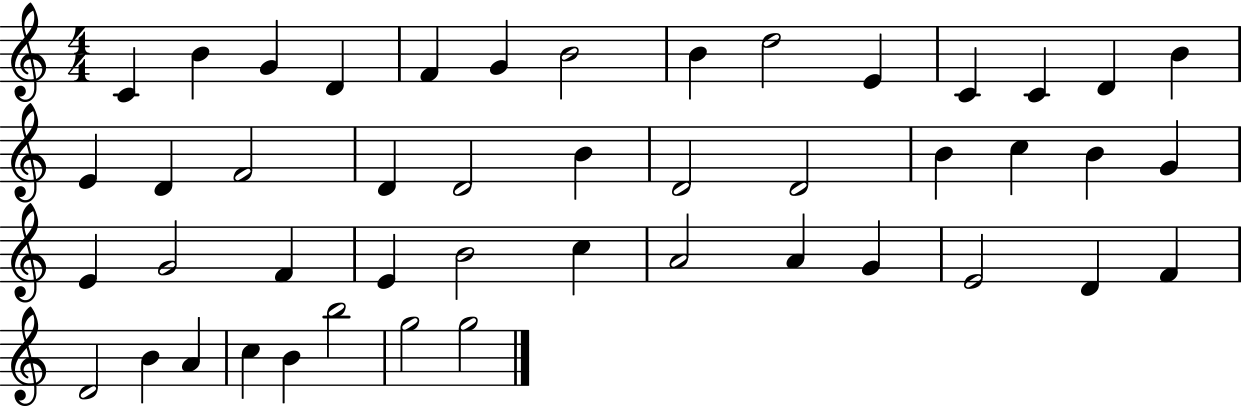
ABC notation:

X:1
T:
M:4/4
L:1/8
K:C
C2 B2 G2 D2 | F2 G2 B4 | B2 d4 E2 | C2 C2 D2 B2 |
E2 D2 F4 | D2 D4 B2 | D4 D4 | B2 c2 B2 G2 |
E2 G4 F2 | E2 B4 c2 | A4 A2 G2 | E4 D2 F2 |
D4 B2 A2 | c2 B2 b4 | g4 g4 |]